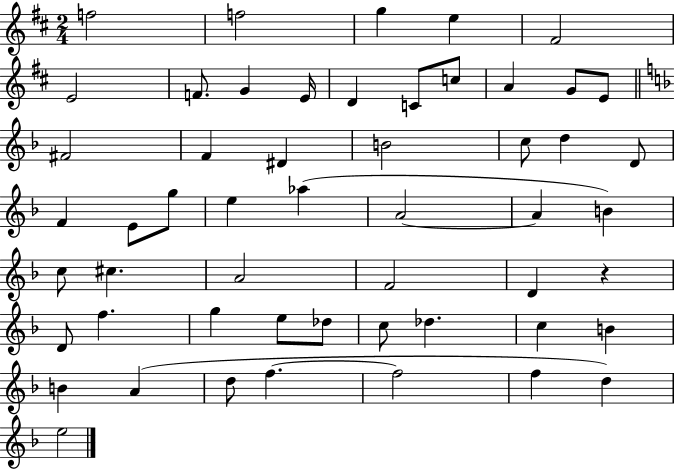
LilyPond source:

{
  \clef treble
  \numericTimeSignature
  \time 2/4
  \key d \major
  f''2 | f''2 | g''4 e''4 | fis'2 | \break e'2 | f'8. g'4 e'16 | d'4 c'8 c''8 | a'4 g'8 e'8 | \break \bar "||" \break \key f \major fis'2 | f'4 dis'4 | b'2 | c''8 d''4 d'8 | \break f'4 e'8 g''8 | e''4 aes''4( | a'2~ | a'4 b'4) | \break c''8 cis''4. | a'2 | f'2 | d'4 r4 | \break d'8 f''4. | g''4 e''8 des''8 | c''8 des''4. | c''4 b'4 | \break b'4 a'4( | d''8 f''4.~ | f''2 | f''4 d''4) | \break e''2 | \bar "|."
}